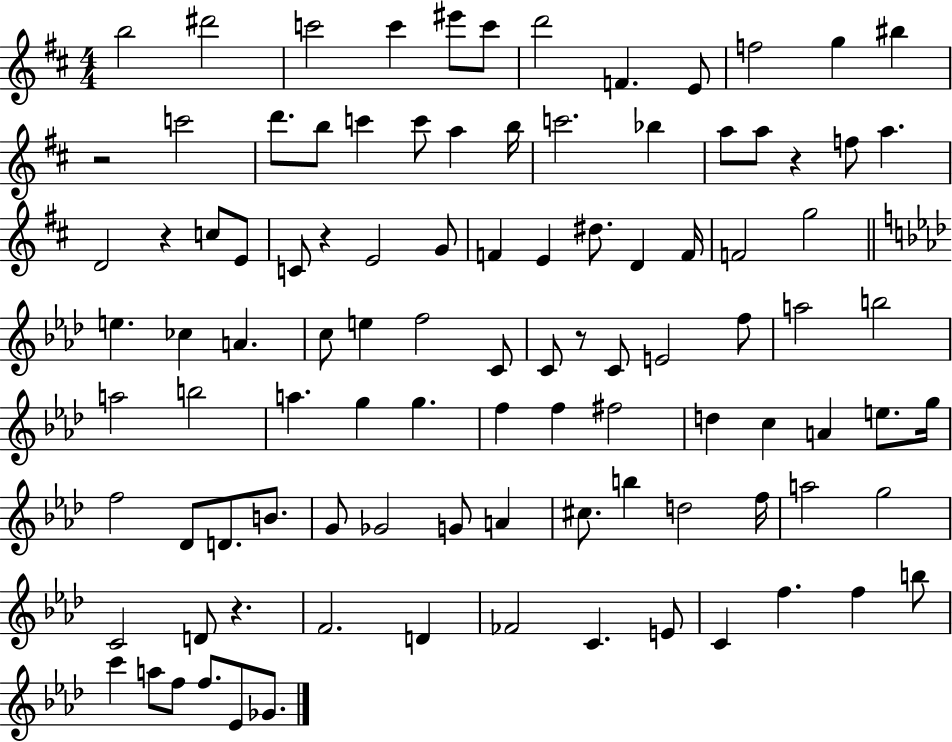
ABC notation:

X:1
T:
M:4/4
L:1/8
K:D
b4 ^d'4 | =c'4 =c'2 ^e' =c' | d'4 =F3 E | =f4 g2 ^b2 |
z4 =c'4 | d'3/2 b =c'2 =c' a2 b/2 | =c'6 _b2 | a a z2 =f a3 |
D4 z2 =c E | =C z2 E4 G | =F2 E2 ^d3/2 =D2 =F/2 | =F4 g4 ||
K:Ab
=e3 _c2 =A3 | c =e2 f4 C | C z C =E4 f | =a4 =b4 |
=a4 =b4 | =a3 g2 g3 | f2 f2 ^f4 | =d2 c2 =A2 =e3/2 g/2 |
f4 D =D3/2 =B3/2 | G _G4 =G =A2 | ^c3/2 =b2 =d4 f/2 | =a4 g4 |
C4 =D z3 | F6 =D2 | _F4 C3 =E | C2 f3 f2 =b |
c'2 =a f f3/2 E _G3/2 |]